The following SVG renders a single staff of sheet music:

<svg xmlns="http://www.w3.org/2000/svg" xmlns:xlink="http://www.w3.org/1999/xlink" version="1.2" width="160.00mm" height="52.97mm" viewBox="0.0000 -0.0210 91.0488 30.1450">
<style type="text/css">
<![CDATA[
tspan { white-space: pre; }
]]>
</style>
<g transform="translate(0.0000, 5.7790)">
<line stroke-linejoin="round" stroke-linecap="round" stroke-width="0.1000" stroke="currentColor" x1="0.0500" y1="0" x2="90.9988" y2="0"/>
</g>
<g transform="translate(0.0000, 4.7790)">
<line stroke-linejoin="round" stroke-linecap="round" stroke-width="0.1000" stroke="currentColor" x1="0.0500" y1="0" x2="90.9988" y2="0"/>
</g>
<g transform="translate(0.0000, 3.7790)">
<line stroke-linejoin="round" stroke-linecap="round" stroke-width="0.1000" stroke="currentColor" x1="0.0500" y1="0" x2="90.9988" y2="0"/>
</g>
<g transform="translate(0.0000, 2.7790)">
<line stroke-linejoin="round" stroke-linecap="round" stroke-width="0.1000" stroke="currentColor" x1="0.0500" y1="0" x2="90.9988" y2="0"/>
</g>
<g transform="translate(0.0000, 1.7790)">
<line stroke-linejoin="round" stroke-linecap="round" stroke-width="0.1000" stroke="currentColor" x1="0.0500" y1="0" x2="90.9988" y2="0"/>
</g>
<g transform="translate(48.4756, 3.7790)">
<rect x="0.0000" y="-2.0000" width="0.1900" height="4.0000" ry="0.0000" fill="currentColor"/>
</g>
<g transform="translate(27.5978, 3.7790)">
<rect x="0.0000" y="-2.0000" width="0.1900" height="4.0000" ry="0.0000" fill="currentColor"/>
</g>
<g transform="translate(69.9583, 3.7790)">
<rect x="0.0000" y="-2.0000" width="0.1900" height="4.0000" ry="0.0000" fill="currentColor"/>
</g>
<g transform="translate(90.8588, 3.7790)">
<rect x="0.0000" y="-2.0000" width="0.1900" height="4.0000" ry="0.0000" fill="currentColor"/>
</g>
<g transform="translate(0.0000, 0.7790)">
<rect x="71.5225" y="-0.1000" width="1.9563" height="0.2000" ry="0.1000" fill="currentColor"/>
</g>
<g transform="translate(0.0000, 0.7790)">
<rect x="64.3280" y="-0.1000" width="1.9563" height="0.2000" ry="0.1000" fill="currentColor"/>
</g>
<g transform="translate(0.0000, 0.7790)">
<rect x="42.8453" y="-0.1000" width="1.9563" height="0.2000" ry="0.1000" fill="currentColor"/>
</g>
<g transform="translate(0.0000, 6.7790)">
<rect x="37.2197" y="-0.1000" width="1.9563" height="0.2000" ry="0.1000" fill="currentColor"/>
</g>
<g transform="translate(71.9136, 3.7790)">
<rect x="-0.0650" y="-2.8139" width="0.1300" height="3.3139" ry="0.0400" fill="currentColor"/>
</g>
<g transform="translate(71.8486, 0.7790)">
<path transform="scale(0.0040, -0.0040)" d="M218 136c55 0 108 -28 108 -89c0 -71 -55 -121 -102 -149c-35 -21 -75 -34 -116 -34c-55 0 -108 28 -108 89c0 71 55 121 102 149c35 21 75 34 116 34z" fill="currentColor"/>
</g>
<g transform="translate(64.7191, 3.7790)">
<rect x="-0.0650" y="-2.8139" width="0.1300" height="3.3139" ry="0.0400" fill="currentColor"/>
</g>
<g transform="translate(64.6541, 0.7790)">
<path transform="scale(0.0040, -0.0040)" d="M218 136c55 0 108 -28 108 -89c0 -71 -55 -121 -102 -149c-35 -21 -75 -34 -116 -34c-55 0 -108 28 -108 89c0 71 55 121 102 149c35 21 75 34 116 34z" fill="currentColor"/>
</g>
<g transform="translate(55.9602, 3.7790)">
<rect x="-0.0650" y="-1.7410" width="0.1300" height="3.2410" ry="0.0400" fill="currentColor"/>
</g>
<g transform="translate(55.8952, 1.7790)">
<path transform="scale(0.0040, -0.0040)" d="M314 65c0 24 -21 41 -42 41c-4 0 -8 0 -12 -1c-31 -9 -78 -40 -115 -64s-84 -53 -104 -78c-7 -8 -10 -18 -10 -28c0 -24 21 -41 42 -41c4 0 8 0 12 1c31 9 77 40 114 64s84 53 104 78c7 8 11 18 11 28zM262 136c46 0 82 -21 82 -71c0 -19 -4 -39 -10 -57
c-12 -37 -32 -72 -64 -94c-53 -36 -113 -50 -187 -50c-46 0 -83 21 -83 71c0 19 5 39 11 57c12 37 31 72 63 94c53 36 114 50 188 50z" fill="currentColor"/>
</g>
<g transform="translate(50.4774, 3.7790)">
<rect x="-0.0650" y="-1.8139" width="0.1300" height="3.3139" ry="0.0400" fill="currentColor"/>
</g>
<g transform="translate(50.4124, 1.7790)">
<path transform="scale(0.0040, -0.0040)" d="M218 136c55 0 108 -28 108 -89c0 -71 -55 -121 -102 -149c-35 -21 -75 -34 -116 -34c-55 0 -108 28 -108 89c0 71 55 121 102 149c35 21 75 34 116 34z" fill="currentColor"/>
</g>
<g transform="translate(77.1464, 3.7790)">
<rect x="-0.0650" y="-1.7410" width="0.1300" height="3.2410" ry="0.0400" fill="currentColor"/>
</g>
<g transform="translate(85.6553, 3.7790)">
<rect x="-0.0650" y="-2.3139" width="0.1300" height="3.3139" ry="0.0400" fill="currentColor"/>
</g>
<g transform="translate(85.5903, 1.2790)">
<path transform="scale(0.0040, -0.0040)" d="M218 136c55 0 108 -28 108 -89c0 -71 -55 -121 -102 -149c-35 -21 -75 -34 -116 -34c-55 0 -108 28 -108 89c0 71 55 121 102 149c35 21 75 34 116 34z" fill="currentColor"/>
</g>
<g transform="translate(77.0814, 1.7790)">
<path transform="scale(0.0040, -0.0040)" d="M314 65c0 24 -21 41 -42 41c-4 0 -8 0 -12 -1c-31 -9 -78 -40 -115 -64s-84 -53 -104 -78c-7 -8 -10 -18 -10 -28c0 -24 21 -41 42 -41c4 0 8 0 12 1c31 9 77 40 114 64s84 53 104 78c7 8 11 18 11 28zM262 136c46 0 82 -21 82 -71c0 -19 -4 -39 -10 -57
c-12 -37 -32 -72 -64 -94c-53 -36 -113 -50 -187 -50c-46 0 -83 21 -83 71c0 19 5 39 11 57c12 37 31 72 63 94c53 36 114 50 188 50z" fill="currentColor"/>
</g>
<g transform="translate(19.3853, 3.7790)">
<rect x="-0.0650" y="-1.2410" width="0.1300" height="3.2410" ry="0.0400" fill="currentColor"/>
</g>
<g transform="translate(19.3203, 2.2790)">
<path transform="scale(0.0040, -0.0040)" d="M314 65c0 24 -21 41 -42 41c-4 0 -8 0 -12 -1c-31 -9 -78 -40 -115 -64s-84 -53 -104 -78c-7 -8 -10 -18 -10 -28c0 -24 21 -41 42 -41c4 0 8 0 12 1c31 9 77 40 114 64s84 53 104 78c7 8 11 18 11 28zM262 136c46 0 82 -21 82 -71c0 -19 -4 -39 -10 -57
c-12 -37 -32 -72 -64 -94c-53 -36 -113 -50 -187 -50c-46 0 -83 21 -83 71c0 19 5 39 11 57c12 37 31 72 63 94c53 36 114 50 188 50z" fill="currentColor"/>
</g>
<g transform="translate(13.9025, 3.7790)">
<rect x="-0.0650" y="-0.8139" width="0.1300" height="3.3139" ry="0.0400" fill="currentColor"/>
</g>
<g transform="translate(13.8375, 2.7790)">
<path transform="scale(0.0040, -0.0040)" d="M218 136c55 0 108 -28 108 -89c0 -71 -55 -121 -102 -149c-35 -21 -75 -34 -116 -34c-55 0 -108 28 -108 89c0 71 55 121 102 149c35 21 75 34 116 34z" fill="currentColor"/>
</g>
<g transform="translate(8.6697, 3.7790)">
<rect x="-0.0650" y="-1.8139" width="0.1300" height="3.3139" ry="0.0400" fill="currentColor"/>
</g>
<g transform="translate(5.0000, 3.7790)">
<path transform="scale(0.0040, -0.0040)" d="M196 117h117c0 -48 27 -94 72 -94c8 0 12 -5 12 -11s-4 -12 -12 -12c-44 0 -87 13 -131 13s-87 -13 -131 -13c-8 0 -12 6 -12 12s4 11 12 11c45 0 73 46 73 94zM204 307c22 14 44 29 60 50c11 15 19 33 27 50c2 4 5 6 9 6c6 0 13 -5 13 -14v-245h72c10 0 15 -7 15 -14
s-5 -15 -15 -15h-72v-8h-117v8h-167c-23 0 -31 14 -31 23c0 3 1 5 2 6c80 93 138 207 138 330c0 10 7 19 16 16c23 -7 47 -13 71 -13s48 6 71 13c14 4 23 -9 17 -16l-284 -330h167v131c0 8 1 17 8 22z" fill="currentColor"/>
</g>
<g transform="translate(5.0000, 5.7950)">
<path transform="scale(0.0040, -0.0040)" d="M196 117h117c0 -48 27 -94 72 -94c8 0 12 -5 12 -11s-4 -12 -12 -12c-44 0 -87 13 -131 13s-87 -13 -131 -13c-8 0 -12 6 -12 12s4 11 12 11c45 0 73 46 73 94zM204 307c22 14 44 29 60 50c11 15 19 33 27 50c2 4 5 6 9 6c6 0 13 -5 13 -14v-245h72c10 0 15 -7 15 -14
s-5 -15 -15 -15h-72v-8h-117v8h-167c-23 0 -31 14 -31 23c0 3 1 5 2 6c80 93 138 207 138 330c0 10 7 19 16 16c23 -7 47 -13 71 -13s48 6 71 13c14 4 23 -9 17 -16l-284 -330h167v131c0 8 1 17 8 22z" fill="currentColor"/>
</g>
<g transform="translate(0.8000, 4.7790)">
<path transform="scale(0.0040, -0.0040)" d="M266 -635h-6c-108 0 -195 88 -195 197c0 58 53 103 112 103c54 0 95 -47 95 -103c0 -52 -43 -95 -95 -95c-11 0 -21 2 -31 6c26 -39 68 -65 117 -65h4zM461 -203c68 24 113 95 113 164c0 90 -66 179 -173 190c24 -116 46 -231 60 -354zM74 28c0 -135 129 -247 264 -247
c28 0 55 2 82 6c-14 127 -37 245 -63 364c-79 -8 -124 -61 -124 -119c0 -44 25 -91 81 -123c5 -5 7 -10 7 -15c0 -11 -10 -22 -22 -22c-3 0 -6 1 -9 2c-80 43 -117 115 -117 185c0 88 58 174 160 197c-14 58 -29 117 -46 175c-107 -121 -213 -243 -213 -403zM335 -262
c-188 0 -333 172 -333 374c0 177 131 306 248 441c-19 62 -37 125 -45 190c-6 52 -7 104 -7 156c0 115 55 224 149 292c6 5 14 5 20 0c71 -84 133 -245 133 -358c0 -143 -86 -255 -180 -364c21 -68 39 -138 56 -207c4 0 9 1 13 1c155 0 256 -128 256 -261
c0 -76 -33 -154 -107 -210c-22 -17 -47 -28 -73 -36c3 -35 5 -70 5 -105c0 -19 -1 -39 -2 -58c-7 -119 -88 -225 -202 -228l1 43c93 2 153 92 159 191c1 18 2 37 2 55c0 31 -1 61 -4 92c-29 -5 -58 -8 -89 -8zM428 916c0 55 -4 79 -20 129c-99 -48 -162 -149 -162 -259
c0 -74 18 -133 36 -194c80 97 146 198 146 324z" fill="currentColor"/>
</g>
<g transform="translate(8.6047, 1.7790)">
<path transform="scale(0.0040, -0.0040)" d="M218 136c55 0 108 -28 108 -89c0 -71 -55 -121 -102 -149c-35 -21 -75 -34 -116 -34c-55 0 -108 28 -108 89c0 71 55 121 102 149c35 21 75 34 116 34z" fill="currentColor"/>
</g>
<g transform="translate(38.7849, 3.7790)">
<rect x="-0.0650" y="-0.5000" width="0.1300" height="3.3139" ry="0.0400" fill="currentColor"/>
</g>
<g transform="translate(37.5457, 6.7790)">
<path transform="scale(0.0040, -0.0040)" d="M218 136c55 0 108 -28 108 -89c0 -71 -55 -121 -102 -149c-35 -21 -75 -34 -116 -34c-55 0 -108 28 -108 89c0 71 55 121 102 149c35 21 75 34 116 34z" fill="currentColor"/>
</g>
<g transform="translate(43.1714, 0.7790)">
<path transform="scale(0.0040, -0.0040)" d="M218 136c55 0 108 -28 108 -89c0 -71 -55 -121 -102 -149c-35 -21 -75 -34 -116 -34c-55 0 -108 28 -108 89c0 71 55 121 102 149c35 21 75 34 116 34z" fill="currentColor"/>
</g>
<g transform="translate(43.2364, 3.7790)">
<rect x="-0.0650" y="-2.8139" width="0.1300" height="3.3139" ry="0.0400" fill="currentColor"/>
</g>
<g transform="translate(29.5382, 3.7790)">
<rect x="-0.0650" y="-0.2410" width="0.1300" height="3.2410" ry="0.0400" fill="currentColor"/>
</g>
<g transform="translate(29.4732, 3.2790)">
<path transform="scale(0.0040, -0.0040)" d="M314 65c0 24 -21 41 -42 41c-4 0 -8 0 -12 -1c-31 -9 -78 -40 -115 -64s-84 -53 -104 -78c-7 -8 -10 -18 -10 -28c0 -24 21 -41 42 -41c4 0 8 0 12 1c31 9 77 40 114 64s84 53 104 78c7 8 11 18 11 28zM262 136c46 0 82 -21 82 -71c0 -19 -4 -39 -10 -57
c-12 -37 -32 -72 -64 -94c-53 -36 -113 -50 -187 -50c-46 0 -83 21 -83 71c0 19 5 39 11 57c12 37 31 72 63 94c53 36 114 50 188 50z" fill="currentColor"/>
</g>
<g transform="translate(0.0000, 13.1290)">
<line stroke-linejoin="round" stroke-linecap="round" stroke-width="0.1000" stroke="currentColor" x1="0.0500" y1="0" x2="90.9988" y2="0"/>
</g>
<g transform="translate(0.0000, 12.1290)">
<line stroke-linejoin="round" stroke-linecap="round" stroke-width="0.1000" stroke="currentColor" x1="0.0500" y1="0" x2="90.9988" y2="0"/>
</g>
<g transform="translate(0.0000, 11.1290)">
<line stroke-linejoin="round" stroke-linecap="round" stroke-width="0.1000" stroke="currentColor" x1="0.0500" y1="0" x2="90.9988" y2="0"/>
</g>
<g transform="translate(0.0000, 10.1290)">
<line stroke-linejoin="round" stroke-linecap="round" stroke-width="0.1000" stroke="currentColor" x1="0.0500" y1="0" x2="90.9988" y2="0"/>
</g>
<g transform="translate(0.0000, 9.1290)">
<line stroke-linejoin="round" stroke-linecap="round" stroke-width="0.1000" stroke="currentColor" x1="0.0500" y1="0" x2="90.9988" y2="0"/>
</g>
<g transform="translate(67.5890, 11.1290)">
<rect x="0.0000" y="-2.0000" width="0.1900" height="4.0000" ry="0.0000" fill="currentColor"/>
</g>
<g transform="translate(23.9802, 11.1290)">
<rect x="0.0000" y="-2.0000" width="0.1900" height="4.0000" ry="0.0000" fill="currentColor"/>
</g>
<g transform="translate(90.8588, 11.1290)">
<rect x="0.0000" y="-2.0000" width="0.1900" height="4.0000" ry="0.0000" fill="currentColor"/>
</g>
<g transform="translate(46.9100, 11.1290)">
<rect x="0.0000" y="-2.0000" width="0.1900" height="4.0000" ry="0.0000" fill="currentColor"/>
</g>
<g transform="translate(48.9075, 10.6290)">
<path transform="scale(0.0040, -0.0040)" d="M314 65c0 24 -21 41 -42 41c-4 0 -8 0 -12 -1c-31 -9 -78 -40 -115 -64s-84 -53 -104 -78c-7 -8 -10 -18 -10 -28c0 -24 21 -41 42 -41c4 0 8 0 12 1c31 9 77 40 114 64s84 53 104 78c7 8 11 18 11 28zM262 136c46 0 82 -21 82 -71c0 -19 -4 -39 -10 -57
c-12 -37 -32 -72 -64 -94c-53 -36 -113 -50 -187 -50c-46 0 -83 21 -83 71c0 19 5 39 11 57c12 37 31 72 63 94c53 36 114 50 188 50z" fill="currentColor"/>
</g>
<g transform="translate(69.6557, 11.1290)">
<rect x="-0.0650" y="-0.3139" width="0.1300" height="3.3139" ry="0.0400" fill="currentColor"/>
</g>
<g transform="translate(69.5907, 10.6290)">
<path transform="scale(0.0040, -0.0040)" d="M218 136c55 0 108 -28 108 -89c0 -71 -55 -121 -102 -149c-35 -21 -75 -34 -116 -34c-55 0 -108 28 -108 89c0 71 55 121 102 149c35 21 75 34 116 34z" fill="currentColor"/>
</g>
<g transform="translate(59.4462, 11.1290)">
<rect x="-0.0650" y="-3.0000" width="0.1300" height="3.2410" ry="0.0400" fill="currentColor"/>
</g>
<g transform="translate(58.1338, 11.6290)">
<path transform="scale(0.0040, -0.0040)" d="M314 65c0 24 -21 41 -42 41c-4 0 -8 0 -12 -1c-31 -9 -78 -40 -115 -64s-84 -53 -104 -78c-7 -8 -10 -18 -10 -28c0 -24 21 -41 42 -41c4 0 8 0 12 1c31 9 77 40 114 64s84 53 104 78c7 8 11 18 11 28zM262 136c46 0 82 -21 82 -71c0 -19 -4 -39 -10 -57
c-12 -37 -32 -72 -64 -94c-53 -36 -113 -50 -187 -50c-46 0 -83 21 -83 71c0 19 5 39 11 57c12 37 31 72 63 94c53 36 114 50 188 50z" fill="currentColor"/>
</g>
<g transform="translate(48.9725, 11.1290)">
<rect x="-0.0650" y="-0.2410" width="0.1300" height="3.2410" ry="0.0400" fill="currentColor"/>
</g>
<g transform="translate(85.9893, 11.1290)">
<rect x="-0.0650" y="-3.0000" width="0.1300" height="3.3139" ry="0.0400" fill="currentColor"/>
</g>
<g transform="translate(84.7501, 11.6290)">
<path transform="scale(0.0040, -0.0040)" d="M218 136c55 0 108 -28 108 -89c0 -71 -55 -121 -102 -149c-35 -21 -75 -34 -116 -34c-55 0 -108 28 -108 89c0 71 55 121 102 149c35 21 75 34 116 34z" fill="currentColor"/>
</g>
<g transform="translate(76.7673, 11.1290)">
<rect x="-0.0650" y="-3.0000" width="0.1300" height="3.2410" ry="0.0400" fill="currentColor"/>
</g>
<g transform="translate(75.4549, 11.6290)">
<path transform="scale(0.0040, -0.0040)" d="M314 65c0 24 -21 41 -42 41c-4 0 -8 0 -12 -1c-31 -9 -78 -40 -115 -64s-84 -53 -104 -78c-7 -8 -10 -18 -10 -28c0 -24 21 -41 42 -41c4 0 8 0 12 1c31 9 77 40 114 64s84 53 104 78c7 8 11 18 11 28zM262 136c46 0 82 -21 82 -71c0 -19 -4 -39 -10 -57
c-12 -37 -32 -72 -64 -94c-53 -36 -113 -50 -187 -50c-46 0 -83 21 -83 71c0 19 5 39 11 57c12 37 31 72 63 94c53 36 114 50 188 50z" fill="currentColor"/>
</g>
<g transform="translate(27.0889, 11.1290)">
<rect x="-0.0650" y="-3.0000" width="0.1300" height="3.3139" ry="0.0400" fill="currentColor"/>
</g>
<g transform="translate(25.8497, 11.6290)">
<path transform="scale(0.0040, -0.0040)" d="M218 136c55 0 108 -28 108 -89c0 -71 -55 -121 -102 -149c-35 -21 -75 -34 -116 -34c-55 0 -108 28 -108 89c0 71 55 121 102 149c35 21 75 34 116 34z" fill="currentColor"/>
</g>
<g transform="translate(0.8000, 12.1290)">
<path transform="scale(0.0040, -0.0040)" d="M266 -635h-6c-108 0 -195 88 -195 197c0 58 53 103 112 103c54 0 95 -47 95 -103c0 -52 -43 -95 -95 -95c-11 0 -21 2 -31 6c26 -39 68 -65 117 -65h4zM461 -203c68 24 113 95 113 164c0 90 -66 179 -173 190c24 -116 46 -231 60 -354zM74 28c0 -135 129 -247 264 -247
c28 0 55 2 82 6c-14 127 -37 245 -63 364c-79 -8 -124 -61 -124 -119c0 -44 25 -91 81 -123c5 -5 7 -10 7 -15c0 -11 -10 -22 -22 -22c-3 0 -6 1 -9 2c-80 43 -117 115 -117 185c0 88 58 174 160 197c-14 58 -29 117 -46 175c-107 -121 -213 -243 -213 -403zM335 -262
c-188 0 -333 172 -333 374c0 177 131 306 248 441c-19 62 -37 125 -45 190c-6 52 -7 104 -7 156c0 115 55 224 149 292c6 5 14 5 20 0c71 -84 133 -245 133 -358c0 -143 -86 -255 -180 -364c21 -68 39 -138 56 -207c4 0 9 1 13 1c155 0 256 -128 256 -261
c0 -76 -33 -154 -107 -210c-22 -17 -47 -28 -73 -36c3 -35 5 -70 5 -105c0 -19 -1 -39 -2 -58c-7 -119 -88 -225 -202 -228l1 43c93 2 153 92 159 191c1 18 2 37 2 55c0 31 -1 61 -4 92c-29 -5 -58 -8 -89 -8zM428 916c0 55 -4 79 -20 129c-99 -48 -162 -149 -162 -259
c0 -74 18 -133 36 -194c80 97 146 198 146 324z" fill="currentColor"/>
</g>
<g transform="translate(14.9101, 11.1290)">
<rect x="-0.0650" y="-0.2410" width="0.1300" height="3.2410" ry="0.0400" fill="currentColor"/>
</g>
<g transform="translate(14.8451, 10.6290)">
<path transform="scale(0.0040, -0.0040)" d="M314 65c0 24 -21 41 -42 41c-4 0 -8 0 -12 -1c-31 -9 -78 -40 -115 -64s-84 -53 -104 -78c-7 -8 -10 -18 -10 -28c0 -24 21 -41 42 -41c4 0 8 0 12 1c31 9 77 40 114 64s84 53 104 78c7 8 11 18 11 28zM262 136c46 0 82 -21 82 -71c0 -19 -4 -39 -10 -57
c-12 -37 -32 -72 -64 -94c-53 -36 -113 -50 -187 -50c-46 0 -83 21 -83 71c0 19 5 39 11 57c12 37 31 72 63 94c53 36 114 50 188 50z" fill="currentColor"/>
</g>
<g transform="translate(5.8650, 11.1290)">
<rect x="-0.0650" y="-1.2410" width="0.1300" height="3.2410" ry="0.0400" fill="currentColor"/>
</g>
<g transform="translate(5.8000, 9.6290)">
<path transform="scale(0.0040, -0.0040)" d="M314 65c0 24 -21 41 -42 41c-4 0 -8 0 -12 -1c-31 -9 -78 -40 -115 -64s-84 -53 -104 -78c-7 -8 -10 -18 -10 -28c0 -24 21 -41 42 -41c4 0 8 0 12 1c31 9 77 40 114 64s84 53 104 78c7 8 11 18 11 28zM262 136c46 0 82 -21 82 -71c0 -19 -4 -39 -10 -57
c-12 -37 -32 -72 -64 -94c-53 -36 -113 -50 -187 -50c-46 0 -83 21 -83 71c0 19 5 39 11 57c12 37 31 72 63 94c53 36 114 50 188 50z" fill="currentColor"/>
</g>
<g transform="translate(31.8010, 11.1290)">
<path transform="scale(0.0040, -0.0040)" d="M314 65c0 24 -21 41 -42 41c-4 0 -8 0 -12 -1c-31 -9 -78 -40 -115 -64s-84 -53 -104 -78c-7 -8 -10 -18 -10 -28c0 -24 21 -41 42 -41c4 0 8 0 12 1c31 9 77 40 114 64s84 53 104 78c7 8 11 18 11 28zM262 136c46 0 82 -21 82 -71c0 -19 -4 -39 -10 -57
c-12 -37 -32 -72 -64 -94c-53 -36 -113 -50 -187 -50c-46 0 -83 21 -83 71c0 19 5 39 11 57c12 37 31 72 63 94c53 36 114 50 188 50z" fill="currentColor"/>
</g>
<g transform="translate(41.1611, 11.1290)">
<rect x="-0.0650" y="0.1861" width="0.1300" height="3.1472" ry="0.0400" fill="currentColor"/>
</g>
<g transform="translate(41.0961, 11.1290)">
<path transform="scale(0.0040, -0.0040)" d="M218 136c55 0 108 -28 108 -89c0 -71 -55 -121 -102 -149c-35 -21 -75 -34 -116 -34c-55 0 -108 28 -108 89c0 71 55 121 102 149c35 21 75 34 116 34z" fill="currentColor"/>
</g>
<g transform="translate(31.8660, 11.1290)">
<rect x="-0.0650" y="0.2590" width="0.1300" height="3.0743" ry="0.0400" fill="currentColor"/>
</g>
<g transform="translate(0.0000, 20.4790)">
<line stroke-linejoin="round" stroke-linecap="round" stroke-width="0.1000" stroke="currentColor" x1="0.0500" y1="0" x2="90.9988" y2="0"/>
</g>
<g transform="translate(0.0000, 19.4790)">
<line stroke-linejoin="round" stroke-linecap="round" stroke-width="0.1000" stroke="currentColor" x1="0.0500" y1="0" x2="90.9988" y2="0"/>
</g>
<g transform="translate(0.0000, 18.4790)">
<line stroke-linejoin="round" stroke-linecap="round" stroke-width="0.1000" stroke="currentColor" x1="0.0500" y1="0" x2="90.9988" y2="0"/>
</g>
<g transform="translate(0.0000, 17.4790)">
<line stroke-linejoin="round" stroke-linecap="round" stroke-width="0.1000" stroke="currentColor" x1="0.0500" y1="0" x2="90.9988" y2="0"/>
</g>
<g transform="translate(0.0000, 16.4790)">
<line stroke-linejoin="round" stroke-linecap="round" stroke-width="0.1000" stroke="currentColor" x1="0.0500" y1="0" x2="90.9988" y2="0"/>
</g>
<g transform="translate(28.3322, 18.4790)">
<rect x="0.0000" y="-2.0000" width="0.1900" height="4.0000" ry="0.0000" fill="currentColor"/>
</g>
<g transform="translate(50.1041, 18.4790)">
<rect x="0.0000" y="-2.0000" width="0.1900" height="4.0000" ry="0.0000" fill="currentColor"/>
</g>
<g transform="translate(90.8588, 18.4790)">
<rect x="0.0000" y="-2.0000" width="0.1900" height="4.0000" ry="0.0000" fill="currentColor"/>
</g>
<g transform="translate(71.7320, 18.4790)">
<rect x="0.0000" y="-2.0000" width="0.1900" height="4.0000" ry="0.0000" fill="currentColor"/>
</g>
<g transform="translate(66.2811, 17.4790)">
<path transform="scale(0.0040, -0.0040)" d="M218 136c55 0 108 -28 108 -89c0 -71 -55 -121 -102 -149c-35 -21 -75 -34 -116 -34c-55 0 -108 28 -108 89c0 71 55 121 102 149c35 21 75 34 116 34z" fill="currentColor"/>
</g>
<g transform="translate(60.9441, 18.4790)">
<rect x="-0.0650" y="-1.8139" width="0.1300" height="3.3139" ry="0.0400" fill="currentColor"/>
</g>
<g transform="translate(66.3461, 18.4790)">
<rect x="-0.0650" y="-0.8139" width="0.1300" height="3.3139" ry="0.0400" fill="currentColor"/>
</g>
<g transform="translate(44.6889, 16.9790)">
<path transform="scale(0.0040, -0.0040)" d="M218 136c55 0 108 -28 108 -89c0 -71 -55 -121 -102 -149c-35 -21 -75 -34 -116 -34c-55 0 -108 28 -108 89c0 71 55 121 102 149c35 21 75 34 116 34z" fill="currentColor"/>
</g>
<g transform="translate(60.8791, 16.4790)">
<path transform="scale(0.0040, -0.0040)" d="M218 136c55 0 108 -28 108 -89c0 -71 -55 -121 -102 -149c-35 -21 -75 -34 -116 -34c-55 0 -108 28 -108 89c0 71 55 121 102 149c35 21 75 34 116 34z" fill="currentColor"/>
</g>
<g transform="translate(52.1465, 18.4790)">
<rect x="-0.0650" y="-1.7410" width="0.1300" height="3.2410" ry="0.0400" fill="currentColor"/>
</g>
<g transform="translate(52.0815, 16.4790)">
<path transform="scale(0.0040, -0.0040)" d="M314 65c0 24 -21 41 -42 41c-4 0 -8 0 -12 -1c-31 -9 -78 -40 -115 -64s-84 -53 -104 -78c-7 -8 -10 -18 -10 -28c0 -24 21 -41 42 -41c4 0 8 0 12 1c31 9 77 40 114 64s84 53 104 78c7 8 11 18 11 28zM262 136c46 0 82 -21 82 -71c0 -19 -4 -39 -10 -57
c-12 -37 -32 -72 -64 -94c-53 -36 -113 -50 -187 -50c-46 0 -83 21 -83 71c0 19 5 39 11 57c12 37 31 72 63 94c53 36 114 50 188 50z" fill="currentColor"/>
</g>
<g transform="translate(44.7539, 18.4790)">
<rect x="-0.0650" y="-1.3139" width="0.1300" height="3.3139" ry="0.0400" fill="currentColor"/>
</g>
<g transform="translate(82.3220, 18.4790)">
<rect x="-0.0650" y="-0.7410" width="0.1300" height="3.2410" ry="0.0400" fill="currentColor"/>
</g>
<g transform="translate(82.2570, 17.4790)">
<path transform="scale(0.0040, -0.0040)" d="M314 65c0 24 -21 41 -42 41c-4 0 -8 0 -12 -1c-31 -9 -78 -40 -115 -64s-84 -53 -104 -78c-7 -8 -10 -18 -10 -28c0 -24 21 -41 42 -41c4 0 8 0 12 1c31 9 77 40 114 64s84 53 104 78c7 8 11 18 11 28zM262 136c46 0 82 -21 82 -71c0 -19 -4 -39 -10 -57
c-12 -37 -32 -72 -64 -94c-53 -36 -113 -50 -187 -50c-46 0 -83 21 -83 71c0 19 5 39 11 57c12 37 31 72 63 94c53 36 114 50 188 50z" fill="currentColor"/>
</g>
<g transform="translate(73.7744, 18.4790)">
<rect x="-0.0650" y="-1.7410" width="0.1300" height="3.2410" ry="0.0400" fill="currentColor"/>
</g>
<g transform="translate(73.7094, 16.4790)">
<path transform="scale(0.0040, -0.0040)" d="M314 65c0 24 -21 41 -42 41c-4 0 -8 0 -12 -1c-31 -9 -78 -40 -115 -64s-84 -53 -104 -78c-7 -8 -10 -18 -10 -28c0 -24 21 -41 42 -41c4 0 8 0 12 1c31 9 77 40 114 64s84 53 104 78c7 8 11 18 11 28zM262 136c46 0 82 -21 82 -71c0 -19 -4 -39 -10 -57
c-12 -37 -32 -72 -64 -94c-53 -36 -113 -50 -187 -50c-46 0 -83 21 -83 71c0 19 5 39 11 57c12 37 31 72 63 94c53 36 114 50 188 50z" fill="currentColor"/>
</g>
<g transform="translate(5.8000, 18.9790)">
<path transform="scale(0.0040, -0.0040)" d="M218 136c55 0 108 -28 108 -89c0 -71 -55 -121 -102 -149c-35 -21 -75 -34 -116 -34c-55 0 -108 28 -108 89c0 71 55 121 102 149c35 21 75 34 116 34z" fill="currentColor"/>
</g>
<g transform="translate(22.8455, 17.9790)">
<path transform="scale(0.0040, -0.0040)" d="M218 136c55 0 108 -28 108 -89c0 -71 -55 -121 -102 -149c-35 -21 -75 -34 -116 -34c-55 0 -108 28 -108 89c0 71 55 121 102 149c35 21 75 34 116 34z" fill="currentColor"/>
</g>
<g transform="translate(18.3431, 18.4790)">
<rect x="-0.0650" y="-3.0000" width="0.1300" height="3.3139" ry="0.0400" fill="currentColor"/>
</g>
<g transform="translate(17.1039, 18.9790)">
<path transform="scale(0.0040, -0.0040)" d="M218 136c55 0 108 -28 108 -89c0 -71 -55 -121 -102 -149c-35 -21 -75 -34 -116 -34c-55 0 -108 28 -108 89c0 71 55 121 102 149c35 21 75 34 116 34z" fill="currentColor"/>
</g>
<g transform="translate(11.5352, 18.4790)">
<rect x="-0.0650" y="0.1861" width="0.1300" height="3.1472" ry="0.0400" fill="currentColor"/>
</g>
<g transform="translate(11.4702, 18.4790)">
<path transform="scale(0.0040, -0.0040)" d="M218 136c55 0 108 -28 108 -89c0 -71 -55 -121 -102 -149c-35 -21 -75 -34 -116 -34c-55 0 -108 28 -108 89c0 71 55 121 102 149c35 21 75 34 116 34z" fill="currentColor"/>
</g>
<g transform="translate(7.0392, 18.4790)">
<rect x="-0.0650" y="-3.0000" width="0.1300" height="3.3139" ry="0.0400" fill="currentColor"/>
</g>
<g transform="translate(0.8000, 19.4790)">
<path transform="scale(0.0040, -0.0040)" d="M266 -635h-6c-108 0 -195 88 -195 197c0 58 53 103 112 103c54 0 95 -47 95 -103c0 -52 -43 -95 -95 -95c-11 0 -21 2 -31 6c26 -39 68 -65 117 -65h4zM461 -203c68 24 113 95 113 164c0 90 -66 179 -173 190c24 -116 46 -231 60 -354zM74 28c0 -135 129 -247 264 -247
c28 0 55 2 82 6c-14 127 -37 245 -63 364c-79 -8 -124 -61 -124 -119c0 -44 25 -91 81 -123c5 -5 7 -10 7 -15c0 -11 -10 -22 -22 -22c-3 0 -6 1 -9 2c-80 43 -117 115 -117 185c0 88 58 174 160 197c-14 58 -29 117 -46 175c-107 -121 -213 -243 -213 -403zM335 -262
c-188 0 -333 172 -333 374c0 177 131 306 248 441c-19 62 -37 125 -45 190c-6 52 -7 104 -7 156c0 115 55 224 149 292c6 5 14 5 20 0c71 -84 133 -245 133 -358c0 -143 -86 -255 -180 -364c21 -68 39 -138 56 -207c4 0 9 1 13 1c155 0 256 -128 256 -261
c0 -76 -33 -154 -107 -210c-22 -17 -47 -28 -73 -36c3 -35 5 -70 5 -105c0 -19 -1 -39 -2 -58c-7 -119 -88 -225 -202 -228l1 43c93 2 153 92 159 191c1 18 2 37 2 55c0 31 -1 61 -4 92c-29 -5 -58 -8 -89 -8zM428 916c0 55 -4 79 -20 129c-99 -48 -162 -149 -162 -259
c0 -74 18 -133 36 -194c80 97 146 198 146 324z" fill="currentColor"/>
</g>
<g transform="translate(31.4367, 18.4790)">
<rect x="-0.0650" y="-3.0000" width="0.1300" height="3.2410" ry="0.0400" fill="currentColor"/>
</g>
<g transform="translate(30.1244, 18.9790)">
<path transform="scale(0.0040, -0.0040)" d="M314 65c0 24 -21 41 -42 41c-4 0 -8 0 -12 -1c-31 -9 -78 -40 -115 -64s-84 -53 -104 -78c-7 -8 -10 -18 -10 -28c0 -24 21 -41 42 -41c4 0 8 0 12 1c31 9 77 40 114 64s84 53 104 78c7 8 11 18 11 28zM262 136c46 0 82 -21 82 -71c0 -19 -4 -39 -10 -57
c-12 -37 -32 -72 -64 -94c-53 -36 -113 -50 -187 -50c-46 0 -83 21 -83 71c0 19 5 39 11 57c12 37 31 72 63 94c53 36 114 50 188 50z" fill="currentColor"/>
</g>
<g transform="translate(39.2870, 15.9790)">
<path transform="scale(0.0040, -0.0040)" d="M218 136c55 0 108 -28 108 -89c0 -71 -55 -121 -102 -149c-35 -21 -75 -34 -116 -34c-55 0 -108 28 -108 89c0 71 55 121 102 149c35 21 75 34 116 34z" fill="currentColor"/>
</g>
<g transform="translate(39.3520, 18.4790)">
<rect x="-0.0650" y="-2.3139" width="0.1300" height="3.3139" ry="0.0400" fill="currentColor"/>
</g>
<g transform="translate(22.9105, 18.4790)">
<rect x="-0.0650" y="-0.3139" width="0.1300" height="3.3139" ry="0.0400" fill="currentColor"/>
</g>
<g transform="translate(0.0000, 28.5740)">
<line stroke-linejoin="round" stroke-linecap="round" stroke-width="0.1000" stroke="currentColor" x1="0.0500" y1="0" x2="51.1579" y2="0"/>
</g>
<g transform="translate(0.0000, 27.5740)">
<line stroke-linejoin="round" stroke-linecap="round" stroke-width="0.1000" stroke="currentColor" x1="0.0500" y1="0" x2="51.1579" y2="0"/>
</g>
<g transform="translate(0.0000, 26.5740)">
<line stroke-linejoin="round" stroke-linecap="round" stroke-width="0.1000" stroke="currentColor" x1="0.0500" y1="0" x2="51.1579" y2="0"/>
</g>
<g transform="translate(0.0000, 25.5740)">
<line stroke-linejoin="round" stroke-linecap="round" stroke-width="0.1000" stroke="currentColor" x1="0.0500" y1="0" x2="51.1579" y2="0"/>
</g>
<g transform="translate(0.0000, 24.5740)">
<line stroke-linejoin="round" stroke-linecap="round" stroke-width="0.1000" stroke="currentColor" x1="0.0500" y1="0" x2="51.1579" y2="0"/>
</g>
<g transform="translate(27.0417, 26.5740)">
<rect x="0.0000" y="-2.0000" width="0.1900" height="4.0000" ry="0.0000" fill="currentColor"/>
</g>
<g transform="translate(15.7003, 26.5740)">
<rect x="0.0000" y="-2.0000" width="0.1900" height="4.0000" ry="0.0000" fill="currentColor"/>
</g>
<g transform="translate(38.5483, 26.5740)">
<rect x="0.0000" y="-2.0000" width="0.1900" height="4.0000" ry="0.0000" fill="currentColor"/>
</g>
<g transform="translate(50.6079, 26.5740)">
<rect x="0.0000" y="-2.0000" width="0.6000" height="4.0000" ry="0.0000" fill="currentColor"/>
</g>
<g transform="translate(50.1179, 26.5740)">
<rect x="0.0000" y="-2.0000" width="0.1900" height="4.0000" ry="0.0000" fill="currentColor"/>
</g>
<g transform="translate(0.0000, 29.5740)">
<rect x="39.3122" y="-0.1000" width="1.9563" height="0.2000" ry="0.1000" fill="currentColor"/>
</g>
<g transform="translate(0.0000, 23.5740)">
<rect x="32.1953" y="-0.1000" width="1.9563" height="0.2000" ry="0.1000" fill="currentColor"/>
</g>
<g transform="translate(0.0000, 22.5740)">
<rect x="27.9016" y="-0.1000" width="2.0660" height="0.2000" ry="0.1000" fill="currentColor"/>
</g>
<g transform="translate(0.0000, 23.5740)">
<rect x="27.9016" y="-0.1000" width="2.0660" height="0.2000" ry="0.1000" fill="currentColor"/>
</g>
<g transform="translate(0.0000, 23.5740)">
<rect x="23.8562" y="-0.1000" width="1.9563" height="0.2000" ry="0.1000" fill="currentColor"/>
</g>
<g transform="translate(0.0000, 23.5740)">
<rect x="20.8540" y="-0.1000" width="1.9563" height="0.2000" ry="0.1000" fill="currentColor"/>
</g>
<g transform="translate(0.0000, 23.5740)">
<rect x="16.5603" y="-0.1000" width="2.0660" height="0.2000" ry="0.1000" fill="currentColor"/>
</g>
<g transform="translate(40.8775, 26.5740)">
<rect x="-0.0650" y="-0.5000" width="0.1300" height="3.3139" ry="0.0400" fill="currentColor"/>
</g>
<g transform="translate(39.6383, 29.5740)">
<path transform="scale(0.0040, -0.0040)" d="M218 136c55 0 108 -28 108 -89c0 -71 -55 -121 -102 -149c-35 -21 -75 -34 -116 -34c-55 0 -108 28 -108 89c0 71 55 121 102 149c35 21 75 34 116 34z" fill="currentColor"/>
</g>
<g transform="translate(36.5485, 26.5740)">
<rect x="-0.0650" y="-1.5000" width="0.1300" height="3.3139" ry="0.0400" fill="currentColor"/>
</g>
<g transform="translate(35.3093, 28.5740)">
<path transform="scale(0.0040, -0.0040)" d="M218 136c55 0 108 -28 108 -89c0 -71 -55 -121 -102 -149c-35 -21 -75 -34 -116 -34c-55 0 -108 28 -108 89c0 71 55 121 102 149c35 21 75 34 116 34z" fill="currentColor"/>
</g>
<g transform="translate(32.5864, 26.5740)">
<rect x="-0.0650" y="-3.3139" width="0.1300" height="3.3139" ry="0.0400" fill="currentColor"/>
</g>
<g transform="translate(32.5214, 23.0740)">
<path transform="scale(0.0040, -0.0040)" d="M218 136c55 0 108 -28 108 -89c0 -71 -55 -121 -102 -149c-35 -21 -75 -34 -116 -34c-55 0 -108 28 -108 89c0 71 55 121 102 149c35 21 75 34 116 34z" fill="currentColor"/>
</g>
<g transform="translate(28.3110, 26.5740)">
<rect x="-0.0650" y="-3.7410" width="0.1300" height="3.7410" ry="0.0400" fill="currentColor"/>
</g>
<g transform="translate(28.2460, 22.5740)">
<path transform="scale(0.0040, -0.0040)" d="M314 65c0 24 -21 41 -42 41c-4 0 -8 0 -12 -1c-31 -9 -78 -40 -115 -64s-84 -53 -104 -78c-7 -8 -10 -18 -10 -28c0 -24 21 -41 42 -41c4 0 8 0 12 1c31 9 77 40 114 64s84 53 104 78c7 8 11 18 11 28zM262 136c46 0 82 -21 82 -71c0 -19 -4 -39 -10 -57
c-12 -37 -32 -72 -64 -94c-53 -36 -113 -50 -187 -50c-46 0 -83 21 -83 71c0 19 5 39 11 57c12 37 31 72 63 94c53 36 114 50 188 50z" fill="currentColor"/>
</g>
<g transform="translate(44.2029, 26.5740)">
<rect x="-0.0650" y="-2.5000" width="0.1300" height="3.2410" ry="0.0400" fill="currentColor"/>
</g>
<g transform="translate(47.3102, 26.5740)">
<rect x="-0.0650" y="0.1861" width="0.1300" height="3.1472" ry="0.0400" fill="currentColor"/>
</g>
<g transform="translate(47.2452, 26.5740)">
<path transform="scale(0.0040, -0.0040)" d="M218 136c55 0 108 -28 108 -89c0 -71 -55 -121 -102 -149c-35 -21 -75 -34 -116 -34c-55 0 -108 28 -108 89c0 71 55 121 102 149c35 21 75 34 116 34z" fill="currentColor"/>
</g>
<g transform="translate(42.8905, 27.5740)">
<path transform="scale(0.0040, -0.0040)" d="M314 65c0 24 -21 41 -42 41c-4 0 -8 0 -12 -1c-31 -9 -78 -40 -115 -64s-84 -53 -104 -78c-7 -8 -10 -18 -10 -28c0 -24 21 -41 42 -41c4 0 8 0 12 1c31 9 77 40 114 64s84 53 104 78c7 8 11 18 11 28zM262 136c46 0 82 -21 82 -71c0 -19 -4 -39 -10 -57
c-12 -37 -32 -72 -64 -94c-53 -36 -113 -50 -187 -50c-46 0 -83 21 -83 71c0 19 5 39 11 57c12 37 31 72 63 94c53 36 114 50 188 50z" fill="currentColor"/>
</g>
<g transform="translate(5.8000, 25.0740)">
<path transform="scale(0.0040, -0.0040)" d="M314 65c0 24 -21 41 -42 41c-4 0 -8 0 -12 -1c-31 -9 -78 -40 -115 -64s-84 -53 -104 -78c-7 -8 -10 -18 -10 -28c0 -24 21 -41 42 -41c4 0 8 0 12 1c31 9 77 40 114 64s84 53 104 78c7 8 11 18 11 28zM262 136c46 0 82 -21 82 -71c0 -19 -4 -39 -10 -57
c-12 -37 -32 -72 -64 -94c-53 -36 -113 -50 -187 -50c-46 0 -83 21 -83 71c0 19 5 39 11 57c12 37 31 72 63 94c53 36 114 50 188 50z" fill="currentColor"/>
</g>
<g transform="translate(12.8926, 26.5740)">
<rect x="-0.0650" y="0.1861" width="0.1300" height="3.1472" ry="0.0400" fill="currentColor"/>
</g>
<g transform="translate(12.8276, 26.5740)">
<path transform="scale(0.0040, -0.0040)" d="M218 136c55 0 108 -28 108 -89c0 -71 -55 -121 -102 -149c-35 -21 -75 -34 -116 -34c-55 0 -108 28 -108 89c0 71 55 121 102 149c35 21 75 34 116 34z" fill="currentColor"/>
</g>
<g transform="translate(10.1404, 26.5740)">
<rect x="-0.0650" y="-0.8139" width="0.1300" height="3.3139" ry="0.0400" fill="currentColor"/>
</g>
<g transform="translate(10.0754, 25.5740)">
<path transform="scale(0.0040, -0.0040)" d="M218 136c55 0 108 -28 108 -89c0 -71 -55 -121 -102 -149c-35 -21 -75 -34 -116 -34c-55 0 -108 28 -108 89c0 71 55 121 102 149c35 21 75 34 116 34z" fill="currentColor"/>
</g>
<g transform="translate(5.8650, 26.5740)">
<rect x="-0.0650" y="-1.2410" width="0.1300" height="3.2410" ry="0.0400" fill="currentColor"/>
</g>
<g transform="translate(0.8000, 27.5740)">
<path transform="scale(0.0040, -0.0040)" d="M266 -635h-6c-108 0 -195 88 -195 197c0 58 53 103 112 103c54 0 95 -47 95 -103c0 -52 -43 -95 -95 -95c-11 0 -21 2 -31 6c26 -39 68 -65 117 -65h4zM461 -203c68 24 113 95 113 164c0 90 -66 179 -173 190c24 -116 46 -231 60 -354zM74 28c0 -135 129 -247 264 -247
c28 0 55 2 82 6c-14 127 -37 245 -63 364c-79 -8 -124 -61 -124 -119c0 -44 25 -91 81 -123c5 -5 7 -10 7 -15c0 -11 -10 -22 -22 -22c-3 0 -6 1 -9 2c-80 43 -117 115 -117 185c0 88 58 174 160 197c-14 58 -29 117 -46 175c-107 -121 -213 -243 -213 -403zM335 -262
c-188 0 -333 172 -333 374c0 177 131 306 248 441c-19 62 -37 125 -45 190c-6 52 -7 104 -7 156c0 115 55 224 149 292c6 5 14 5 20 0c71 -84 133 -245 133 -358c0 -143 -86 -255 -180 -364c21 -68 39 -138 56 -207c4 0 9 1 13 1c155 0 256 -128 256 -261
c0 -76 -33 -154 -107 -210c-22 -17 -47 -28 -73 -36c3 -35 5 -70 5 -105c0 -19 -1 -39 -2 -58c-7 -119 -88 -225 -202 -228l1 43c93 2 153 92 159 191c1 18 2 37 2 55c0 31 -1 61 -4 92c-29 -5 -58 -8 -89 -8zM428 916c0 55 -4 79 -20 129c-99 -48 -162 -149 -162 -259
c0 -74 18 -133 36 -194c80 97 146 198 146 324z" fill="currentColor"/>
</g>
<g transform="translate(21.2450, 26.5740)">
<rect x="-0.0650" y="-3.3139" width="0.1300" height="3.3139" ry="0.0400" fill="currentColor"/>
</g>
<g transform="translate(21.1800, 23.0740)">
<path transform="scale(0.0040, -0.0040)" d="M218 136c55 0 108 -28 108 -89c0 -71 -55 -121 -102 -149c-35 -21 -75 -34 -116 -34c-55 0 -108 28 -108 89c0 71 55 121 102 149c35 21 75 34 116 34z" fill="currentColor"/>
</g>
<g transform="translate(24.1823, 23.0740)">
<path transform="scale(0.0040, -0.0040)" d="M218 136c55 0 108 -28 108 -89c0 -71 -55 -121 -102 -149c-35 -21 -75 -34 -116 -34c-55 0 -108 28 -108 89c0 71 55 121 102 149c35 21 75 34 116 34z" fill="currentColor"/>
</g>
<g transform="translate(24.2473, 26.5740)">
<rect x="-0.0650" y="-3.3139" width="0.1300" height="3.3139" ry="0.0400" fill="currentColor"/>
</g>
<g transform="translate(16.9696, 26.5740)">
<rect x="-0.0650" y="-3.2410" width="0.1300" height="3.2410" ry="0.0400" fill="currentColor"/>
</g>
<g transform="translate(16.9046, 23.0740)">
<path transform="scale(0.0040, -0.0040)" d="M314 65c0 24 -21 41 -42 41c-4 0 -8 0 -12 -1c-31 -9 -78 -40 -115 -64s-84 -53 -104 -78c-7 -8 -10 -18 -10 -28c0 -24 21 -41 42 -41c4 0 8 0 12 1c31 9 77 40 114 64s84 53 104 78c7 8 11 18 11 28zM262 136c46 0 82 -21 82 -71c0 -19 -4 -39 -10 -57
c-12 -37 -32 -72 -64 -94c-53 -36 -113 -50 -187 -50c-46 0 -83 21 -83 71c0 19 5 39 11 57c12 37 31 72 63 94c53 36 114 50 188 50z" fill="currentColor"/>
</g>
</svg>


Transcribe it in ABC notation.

X:1
T:
M:4/4
L:1/8
K:C
f2 d2 e4 | c4 C2 a2 | f2 f4 a2 | a2 f4 g2 |
e4 c4 | A2 B4 B2 | c4 A4 | c2 A4 A2 |
A2 B2 A2 c2 | A4 g2 e2 | f4 f2 d2 | f4 d4 |
e4 d2 B2 | b4 b2 b2 | c'4 b2 E2 | C2 G4 B2 |]